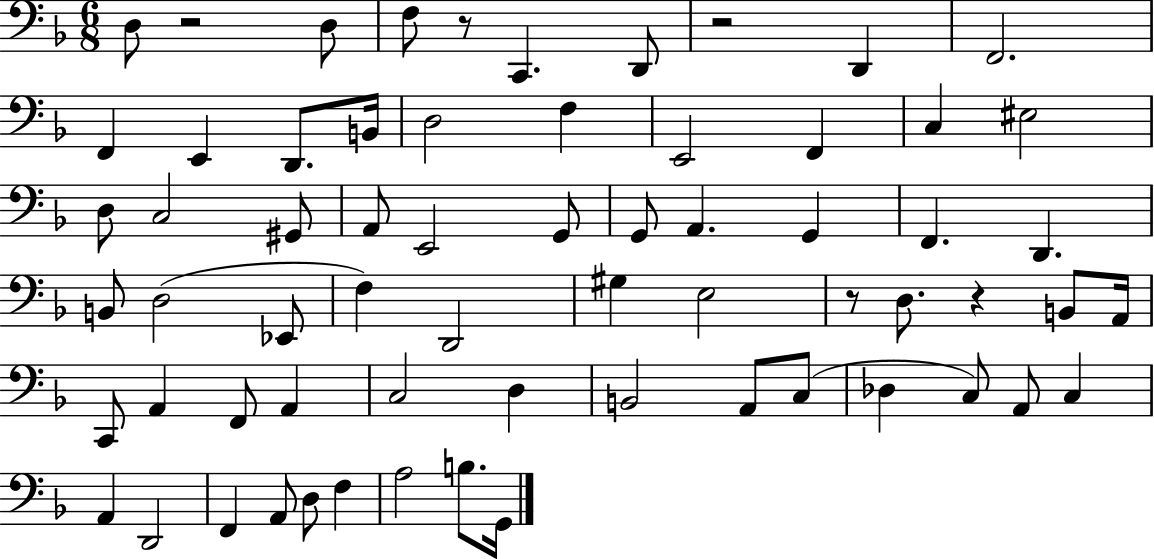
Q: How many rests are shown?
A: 5